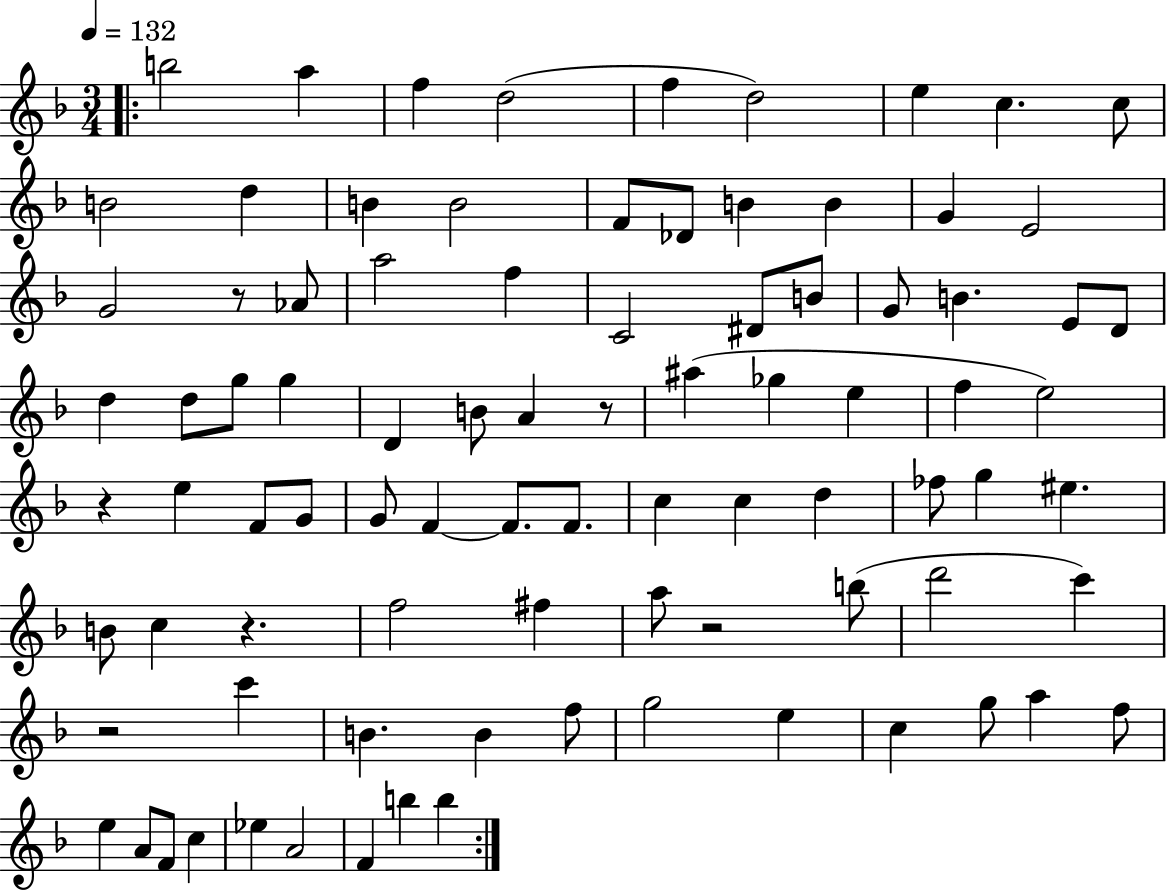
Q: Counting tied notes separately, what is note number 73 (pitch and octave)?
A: F5